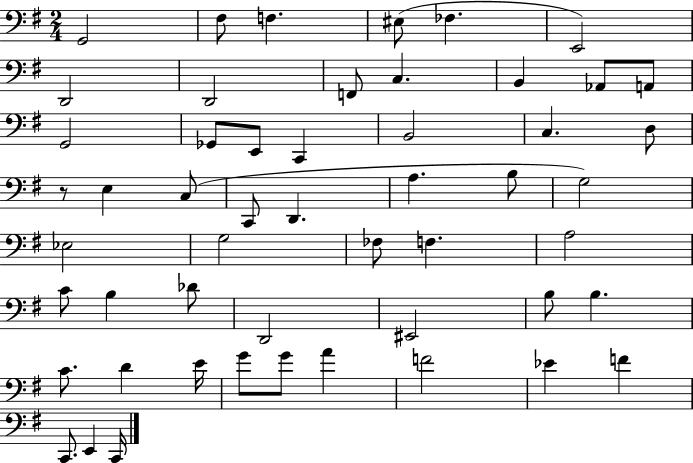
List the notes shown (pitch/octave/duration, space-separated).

G2/h F#3/e F3/q. E#3/e Fb3/q. E2/h D2/h D2/h F2/e C3/q. B2/q Ab2/e A2/e G2/h Gb2/e E2/e C2/q B2/h C3/q. D3/e R/e E3/q C3/e C2/e D2/q. A3/q. B3/e G3/h Eb3/h G3/h Fb3/e F3/q. A3/h C4/e B3/q Db4/e D2/h E#2/h B3/e B3/q. C4/e. D4/q E4/s G4/e G4/e A4/q F4/h Eb4/q F4/q C2/e. E2/q C2/s